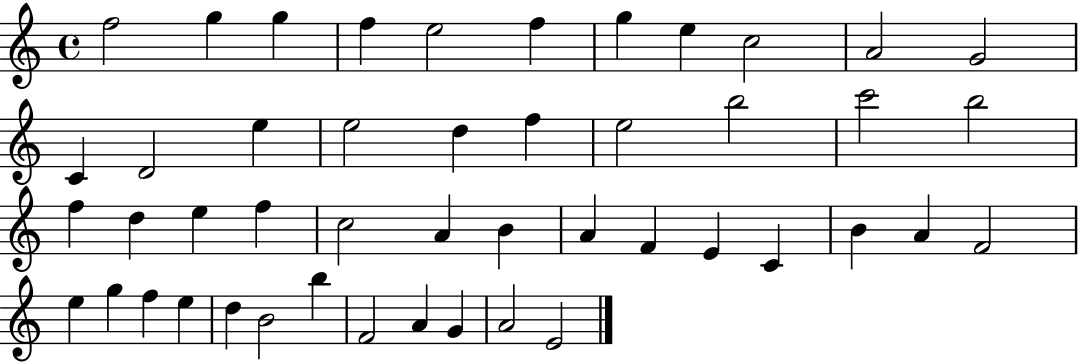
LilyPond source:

{
  \clef treble
  \time 4/4
  \defaultTimeSignature
  \key c \major
  f''2 g''4 g''4 | f''4 e''2 f''4 | g''4 e''4 c''2 | a'2 g'2 | \break c'4 d'2 e''4 | e''2 d''4 f''4 | e''2 b''2 | c'''2 b''2 | \break f''4 d''4 e''4 f''4 | c''2 a'4 b'4 | a'4 f'4 e'4 c'4 | b'4 a'4 f'2 | \break e''4 g''4 f''4 e''4 | d''4 b'2 b''4 | f'2 a'4 g'4 | a'2 e'2 | \break \bar "|."
}